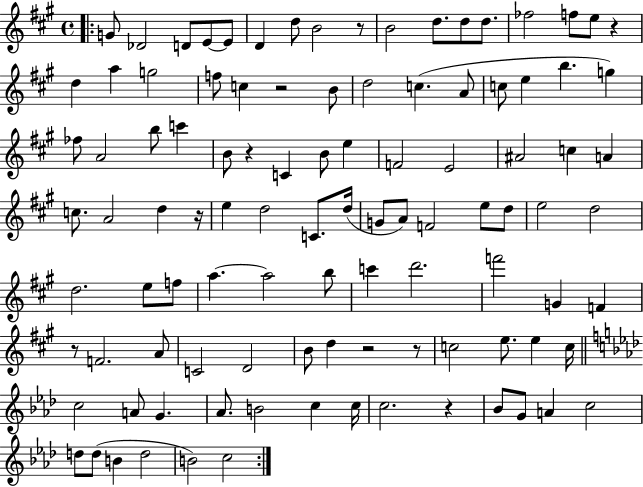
{
  \clef treble
  \time 4/4
  \defaultTimeSignature
  \key a \major
  \repeat volta 2 { \bar ".|:" g'8 des'2 d'8 e'8~ e'8 | d'4 d''8 b'2 r8 | b'2 d''8. d''8 d''8. | fes''2 f''8 e''8 r4 | \break d''4 a''4 g''2 | f''8 c''4 r2 b'8 | d''2 c''4.( a'8 | c''8 e''4 b''4. g''4) | \break fes''8 a'2 b''8 c'''4 | b'8 r4 c'4 b'8 e''4 | f'2 e'2 | ais'2 c''4 a'4 | \break c''8. a'2 d''4 r16 | e''4 d''2 c'8. d''16( | g'8 a'8) f'2 e''8 d''8 | e''2 d''2 | \break d''2. e''8 f''8 | a''4.~ a''2 b''8 | c'''4 d'''2. | f'''2 g'4 f'4 | \break r8 f'2. a'8 | c'2 d'2 | b'8 d''4 r2 r8 | c''2 e''8. e''4 c''16 | \break \bar "||" \break \key f \minor c''2 a'8 g'4. | aes'8. b'2 c''4 c''16 | c''2. r4 | bes'8 g'8 a'4 c''2 | \break d''8 d''8( b'4 d''2 | b'2) c''2 | }
}